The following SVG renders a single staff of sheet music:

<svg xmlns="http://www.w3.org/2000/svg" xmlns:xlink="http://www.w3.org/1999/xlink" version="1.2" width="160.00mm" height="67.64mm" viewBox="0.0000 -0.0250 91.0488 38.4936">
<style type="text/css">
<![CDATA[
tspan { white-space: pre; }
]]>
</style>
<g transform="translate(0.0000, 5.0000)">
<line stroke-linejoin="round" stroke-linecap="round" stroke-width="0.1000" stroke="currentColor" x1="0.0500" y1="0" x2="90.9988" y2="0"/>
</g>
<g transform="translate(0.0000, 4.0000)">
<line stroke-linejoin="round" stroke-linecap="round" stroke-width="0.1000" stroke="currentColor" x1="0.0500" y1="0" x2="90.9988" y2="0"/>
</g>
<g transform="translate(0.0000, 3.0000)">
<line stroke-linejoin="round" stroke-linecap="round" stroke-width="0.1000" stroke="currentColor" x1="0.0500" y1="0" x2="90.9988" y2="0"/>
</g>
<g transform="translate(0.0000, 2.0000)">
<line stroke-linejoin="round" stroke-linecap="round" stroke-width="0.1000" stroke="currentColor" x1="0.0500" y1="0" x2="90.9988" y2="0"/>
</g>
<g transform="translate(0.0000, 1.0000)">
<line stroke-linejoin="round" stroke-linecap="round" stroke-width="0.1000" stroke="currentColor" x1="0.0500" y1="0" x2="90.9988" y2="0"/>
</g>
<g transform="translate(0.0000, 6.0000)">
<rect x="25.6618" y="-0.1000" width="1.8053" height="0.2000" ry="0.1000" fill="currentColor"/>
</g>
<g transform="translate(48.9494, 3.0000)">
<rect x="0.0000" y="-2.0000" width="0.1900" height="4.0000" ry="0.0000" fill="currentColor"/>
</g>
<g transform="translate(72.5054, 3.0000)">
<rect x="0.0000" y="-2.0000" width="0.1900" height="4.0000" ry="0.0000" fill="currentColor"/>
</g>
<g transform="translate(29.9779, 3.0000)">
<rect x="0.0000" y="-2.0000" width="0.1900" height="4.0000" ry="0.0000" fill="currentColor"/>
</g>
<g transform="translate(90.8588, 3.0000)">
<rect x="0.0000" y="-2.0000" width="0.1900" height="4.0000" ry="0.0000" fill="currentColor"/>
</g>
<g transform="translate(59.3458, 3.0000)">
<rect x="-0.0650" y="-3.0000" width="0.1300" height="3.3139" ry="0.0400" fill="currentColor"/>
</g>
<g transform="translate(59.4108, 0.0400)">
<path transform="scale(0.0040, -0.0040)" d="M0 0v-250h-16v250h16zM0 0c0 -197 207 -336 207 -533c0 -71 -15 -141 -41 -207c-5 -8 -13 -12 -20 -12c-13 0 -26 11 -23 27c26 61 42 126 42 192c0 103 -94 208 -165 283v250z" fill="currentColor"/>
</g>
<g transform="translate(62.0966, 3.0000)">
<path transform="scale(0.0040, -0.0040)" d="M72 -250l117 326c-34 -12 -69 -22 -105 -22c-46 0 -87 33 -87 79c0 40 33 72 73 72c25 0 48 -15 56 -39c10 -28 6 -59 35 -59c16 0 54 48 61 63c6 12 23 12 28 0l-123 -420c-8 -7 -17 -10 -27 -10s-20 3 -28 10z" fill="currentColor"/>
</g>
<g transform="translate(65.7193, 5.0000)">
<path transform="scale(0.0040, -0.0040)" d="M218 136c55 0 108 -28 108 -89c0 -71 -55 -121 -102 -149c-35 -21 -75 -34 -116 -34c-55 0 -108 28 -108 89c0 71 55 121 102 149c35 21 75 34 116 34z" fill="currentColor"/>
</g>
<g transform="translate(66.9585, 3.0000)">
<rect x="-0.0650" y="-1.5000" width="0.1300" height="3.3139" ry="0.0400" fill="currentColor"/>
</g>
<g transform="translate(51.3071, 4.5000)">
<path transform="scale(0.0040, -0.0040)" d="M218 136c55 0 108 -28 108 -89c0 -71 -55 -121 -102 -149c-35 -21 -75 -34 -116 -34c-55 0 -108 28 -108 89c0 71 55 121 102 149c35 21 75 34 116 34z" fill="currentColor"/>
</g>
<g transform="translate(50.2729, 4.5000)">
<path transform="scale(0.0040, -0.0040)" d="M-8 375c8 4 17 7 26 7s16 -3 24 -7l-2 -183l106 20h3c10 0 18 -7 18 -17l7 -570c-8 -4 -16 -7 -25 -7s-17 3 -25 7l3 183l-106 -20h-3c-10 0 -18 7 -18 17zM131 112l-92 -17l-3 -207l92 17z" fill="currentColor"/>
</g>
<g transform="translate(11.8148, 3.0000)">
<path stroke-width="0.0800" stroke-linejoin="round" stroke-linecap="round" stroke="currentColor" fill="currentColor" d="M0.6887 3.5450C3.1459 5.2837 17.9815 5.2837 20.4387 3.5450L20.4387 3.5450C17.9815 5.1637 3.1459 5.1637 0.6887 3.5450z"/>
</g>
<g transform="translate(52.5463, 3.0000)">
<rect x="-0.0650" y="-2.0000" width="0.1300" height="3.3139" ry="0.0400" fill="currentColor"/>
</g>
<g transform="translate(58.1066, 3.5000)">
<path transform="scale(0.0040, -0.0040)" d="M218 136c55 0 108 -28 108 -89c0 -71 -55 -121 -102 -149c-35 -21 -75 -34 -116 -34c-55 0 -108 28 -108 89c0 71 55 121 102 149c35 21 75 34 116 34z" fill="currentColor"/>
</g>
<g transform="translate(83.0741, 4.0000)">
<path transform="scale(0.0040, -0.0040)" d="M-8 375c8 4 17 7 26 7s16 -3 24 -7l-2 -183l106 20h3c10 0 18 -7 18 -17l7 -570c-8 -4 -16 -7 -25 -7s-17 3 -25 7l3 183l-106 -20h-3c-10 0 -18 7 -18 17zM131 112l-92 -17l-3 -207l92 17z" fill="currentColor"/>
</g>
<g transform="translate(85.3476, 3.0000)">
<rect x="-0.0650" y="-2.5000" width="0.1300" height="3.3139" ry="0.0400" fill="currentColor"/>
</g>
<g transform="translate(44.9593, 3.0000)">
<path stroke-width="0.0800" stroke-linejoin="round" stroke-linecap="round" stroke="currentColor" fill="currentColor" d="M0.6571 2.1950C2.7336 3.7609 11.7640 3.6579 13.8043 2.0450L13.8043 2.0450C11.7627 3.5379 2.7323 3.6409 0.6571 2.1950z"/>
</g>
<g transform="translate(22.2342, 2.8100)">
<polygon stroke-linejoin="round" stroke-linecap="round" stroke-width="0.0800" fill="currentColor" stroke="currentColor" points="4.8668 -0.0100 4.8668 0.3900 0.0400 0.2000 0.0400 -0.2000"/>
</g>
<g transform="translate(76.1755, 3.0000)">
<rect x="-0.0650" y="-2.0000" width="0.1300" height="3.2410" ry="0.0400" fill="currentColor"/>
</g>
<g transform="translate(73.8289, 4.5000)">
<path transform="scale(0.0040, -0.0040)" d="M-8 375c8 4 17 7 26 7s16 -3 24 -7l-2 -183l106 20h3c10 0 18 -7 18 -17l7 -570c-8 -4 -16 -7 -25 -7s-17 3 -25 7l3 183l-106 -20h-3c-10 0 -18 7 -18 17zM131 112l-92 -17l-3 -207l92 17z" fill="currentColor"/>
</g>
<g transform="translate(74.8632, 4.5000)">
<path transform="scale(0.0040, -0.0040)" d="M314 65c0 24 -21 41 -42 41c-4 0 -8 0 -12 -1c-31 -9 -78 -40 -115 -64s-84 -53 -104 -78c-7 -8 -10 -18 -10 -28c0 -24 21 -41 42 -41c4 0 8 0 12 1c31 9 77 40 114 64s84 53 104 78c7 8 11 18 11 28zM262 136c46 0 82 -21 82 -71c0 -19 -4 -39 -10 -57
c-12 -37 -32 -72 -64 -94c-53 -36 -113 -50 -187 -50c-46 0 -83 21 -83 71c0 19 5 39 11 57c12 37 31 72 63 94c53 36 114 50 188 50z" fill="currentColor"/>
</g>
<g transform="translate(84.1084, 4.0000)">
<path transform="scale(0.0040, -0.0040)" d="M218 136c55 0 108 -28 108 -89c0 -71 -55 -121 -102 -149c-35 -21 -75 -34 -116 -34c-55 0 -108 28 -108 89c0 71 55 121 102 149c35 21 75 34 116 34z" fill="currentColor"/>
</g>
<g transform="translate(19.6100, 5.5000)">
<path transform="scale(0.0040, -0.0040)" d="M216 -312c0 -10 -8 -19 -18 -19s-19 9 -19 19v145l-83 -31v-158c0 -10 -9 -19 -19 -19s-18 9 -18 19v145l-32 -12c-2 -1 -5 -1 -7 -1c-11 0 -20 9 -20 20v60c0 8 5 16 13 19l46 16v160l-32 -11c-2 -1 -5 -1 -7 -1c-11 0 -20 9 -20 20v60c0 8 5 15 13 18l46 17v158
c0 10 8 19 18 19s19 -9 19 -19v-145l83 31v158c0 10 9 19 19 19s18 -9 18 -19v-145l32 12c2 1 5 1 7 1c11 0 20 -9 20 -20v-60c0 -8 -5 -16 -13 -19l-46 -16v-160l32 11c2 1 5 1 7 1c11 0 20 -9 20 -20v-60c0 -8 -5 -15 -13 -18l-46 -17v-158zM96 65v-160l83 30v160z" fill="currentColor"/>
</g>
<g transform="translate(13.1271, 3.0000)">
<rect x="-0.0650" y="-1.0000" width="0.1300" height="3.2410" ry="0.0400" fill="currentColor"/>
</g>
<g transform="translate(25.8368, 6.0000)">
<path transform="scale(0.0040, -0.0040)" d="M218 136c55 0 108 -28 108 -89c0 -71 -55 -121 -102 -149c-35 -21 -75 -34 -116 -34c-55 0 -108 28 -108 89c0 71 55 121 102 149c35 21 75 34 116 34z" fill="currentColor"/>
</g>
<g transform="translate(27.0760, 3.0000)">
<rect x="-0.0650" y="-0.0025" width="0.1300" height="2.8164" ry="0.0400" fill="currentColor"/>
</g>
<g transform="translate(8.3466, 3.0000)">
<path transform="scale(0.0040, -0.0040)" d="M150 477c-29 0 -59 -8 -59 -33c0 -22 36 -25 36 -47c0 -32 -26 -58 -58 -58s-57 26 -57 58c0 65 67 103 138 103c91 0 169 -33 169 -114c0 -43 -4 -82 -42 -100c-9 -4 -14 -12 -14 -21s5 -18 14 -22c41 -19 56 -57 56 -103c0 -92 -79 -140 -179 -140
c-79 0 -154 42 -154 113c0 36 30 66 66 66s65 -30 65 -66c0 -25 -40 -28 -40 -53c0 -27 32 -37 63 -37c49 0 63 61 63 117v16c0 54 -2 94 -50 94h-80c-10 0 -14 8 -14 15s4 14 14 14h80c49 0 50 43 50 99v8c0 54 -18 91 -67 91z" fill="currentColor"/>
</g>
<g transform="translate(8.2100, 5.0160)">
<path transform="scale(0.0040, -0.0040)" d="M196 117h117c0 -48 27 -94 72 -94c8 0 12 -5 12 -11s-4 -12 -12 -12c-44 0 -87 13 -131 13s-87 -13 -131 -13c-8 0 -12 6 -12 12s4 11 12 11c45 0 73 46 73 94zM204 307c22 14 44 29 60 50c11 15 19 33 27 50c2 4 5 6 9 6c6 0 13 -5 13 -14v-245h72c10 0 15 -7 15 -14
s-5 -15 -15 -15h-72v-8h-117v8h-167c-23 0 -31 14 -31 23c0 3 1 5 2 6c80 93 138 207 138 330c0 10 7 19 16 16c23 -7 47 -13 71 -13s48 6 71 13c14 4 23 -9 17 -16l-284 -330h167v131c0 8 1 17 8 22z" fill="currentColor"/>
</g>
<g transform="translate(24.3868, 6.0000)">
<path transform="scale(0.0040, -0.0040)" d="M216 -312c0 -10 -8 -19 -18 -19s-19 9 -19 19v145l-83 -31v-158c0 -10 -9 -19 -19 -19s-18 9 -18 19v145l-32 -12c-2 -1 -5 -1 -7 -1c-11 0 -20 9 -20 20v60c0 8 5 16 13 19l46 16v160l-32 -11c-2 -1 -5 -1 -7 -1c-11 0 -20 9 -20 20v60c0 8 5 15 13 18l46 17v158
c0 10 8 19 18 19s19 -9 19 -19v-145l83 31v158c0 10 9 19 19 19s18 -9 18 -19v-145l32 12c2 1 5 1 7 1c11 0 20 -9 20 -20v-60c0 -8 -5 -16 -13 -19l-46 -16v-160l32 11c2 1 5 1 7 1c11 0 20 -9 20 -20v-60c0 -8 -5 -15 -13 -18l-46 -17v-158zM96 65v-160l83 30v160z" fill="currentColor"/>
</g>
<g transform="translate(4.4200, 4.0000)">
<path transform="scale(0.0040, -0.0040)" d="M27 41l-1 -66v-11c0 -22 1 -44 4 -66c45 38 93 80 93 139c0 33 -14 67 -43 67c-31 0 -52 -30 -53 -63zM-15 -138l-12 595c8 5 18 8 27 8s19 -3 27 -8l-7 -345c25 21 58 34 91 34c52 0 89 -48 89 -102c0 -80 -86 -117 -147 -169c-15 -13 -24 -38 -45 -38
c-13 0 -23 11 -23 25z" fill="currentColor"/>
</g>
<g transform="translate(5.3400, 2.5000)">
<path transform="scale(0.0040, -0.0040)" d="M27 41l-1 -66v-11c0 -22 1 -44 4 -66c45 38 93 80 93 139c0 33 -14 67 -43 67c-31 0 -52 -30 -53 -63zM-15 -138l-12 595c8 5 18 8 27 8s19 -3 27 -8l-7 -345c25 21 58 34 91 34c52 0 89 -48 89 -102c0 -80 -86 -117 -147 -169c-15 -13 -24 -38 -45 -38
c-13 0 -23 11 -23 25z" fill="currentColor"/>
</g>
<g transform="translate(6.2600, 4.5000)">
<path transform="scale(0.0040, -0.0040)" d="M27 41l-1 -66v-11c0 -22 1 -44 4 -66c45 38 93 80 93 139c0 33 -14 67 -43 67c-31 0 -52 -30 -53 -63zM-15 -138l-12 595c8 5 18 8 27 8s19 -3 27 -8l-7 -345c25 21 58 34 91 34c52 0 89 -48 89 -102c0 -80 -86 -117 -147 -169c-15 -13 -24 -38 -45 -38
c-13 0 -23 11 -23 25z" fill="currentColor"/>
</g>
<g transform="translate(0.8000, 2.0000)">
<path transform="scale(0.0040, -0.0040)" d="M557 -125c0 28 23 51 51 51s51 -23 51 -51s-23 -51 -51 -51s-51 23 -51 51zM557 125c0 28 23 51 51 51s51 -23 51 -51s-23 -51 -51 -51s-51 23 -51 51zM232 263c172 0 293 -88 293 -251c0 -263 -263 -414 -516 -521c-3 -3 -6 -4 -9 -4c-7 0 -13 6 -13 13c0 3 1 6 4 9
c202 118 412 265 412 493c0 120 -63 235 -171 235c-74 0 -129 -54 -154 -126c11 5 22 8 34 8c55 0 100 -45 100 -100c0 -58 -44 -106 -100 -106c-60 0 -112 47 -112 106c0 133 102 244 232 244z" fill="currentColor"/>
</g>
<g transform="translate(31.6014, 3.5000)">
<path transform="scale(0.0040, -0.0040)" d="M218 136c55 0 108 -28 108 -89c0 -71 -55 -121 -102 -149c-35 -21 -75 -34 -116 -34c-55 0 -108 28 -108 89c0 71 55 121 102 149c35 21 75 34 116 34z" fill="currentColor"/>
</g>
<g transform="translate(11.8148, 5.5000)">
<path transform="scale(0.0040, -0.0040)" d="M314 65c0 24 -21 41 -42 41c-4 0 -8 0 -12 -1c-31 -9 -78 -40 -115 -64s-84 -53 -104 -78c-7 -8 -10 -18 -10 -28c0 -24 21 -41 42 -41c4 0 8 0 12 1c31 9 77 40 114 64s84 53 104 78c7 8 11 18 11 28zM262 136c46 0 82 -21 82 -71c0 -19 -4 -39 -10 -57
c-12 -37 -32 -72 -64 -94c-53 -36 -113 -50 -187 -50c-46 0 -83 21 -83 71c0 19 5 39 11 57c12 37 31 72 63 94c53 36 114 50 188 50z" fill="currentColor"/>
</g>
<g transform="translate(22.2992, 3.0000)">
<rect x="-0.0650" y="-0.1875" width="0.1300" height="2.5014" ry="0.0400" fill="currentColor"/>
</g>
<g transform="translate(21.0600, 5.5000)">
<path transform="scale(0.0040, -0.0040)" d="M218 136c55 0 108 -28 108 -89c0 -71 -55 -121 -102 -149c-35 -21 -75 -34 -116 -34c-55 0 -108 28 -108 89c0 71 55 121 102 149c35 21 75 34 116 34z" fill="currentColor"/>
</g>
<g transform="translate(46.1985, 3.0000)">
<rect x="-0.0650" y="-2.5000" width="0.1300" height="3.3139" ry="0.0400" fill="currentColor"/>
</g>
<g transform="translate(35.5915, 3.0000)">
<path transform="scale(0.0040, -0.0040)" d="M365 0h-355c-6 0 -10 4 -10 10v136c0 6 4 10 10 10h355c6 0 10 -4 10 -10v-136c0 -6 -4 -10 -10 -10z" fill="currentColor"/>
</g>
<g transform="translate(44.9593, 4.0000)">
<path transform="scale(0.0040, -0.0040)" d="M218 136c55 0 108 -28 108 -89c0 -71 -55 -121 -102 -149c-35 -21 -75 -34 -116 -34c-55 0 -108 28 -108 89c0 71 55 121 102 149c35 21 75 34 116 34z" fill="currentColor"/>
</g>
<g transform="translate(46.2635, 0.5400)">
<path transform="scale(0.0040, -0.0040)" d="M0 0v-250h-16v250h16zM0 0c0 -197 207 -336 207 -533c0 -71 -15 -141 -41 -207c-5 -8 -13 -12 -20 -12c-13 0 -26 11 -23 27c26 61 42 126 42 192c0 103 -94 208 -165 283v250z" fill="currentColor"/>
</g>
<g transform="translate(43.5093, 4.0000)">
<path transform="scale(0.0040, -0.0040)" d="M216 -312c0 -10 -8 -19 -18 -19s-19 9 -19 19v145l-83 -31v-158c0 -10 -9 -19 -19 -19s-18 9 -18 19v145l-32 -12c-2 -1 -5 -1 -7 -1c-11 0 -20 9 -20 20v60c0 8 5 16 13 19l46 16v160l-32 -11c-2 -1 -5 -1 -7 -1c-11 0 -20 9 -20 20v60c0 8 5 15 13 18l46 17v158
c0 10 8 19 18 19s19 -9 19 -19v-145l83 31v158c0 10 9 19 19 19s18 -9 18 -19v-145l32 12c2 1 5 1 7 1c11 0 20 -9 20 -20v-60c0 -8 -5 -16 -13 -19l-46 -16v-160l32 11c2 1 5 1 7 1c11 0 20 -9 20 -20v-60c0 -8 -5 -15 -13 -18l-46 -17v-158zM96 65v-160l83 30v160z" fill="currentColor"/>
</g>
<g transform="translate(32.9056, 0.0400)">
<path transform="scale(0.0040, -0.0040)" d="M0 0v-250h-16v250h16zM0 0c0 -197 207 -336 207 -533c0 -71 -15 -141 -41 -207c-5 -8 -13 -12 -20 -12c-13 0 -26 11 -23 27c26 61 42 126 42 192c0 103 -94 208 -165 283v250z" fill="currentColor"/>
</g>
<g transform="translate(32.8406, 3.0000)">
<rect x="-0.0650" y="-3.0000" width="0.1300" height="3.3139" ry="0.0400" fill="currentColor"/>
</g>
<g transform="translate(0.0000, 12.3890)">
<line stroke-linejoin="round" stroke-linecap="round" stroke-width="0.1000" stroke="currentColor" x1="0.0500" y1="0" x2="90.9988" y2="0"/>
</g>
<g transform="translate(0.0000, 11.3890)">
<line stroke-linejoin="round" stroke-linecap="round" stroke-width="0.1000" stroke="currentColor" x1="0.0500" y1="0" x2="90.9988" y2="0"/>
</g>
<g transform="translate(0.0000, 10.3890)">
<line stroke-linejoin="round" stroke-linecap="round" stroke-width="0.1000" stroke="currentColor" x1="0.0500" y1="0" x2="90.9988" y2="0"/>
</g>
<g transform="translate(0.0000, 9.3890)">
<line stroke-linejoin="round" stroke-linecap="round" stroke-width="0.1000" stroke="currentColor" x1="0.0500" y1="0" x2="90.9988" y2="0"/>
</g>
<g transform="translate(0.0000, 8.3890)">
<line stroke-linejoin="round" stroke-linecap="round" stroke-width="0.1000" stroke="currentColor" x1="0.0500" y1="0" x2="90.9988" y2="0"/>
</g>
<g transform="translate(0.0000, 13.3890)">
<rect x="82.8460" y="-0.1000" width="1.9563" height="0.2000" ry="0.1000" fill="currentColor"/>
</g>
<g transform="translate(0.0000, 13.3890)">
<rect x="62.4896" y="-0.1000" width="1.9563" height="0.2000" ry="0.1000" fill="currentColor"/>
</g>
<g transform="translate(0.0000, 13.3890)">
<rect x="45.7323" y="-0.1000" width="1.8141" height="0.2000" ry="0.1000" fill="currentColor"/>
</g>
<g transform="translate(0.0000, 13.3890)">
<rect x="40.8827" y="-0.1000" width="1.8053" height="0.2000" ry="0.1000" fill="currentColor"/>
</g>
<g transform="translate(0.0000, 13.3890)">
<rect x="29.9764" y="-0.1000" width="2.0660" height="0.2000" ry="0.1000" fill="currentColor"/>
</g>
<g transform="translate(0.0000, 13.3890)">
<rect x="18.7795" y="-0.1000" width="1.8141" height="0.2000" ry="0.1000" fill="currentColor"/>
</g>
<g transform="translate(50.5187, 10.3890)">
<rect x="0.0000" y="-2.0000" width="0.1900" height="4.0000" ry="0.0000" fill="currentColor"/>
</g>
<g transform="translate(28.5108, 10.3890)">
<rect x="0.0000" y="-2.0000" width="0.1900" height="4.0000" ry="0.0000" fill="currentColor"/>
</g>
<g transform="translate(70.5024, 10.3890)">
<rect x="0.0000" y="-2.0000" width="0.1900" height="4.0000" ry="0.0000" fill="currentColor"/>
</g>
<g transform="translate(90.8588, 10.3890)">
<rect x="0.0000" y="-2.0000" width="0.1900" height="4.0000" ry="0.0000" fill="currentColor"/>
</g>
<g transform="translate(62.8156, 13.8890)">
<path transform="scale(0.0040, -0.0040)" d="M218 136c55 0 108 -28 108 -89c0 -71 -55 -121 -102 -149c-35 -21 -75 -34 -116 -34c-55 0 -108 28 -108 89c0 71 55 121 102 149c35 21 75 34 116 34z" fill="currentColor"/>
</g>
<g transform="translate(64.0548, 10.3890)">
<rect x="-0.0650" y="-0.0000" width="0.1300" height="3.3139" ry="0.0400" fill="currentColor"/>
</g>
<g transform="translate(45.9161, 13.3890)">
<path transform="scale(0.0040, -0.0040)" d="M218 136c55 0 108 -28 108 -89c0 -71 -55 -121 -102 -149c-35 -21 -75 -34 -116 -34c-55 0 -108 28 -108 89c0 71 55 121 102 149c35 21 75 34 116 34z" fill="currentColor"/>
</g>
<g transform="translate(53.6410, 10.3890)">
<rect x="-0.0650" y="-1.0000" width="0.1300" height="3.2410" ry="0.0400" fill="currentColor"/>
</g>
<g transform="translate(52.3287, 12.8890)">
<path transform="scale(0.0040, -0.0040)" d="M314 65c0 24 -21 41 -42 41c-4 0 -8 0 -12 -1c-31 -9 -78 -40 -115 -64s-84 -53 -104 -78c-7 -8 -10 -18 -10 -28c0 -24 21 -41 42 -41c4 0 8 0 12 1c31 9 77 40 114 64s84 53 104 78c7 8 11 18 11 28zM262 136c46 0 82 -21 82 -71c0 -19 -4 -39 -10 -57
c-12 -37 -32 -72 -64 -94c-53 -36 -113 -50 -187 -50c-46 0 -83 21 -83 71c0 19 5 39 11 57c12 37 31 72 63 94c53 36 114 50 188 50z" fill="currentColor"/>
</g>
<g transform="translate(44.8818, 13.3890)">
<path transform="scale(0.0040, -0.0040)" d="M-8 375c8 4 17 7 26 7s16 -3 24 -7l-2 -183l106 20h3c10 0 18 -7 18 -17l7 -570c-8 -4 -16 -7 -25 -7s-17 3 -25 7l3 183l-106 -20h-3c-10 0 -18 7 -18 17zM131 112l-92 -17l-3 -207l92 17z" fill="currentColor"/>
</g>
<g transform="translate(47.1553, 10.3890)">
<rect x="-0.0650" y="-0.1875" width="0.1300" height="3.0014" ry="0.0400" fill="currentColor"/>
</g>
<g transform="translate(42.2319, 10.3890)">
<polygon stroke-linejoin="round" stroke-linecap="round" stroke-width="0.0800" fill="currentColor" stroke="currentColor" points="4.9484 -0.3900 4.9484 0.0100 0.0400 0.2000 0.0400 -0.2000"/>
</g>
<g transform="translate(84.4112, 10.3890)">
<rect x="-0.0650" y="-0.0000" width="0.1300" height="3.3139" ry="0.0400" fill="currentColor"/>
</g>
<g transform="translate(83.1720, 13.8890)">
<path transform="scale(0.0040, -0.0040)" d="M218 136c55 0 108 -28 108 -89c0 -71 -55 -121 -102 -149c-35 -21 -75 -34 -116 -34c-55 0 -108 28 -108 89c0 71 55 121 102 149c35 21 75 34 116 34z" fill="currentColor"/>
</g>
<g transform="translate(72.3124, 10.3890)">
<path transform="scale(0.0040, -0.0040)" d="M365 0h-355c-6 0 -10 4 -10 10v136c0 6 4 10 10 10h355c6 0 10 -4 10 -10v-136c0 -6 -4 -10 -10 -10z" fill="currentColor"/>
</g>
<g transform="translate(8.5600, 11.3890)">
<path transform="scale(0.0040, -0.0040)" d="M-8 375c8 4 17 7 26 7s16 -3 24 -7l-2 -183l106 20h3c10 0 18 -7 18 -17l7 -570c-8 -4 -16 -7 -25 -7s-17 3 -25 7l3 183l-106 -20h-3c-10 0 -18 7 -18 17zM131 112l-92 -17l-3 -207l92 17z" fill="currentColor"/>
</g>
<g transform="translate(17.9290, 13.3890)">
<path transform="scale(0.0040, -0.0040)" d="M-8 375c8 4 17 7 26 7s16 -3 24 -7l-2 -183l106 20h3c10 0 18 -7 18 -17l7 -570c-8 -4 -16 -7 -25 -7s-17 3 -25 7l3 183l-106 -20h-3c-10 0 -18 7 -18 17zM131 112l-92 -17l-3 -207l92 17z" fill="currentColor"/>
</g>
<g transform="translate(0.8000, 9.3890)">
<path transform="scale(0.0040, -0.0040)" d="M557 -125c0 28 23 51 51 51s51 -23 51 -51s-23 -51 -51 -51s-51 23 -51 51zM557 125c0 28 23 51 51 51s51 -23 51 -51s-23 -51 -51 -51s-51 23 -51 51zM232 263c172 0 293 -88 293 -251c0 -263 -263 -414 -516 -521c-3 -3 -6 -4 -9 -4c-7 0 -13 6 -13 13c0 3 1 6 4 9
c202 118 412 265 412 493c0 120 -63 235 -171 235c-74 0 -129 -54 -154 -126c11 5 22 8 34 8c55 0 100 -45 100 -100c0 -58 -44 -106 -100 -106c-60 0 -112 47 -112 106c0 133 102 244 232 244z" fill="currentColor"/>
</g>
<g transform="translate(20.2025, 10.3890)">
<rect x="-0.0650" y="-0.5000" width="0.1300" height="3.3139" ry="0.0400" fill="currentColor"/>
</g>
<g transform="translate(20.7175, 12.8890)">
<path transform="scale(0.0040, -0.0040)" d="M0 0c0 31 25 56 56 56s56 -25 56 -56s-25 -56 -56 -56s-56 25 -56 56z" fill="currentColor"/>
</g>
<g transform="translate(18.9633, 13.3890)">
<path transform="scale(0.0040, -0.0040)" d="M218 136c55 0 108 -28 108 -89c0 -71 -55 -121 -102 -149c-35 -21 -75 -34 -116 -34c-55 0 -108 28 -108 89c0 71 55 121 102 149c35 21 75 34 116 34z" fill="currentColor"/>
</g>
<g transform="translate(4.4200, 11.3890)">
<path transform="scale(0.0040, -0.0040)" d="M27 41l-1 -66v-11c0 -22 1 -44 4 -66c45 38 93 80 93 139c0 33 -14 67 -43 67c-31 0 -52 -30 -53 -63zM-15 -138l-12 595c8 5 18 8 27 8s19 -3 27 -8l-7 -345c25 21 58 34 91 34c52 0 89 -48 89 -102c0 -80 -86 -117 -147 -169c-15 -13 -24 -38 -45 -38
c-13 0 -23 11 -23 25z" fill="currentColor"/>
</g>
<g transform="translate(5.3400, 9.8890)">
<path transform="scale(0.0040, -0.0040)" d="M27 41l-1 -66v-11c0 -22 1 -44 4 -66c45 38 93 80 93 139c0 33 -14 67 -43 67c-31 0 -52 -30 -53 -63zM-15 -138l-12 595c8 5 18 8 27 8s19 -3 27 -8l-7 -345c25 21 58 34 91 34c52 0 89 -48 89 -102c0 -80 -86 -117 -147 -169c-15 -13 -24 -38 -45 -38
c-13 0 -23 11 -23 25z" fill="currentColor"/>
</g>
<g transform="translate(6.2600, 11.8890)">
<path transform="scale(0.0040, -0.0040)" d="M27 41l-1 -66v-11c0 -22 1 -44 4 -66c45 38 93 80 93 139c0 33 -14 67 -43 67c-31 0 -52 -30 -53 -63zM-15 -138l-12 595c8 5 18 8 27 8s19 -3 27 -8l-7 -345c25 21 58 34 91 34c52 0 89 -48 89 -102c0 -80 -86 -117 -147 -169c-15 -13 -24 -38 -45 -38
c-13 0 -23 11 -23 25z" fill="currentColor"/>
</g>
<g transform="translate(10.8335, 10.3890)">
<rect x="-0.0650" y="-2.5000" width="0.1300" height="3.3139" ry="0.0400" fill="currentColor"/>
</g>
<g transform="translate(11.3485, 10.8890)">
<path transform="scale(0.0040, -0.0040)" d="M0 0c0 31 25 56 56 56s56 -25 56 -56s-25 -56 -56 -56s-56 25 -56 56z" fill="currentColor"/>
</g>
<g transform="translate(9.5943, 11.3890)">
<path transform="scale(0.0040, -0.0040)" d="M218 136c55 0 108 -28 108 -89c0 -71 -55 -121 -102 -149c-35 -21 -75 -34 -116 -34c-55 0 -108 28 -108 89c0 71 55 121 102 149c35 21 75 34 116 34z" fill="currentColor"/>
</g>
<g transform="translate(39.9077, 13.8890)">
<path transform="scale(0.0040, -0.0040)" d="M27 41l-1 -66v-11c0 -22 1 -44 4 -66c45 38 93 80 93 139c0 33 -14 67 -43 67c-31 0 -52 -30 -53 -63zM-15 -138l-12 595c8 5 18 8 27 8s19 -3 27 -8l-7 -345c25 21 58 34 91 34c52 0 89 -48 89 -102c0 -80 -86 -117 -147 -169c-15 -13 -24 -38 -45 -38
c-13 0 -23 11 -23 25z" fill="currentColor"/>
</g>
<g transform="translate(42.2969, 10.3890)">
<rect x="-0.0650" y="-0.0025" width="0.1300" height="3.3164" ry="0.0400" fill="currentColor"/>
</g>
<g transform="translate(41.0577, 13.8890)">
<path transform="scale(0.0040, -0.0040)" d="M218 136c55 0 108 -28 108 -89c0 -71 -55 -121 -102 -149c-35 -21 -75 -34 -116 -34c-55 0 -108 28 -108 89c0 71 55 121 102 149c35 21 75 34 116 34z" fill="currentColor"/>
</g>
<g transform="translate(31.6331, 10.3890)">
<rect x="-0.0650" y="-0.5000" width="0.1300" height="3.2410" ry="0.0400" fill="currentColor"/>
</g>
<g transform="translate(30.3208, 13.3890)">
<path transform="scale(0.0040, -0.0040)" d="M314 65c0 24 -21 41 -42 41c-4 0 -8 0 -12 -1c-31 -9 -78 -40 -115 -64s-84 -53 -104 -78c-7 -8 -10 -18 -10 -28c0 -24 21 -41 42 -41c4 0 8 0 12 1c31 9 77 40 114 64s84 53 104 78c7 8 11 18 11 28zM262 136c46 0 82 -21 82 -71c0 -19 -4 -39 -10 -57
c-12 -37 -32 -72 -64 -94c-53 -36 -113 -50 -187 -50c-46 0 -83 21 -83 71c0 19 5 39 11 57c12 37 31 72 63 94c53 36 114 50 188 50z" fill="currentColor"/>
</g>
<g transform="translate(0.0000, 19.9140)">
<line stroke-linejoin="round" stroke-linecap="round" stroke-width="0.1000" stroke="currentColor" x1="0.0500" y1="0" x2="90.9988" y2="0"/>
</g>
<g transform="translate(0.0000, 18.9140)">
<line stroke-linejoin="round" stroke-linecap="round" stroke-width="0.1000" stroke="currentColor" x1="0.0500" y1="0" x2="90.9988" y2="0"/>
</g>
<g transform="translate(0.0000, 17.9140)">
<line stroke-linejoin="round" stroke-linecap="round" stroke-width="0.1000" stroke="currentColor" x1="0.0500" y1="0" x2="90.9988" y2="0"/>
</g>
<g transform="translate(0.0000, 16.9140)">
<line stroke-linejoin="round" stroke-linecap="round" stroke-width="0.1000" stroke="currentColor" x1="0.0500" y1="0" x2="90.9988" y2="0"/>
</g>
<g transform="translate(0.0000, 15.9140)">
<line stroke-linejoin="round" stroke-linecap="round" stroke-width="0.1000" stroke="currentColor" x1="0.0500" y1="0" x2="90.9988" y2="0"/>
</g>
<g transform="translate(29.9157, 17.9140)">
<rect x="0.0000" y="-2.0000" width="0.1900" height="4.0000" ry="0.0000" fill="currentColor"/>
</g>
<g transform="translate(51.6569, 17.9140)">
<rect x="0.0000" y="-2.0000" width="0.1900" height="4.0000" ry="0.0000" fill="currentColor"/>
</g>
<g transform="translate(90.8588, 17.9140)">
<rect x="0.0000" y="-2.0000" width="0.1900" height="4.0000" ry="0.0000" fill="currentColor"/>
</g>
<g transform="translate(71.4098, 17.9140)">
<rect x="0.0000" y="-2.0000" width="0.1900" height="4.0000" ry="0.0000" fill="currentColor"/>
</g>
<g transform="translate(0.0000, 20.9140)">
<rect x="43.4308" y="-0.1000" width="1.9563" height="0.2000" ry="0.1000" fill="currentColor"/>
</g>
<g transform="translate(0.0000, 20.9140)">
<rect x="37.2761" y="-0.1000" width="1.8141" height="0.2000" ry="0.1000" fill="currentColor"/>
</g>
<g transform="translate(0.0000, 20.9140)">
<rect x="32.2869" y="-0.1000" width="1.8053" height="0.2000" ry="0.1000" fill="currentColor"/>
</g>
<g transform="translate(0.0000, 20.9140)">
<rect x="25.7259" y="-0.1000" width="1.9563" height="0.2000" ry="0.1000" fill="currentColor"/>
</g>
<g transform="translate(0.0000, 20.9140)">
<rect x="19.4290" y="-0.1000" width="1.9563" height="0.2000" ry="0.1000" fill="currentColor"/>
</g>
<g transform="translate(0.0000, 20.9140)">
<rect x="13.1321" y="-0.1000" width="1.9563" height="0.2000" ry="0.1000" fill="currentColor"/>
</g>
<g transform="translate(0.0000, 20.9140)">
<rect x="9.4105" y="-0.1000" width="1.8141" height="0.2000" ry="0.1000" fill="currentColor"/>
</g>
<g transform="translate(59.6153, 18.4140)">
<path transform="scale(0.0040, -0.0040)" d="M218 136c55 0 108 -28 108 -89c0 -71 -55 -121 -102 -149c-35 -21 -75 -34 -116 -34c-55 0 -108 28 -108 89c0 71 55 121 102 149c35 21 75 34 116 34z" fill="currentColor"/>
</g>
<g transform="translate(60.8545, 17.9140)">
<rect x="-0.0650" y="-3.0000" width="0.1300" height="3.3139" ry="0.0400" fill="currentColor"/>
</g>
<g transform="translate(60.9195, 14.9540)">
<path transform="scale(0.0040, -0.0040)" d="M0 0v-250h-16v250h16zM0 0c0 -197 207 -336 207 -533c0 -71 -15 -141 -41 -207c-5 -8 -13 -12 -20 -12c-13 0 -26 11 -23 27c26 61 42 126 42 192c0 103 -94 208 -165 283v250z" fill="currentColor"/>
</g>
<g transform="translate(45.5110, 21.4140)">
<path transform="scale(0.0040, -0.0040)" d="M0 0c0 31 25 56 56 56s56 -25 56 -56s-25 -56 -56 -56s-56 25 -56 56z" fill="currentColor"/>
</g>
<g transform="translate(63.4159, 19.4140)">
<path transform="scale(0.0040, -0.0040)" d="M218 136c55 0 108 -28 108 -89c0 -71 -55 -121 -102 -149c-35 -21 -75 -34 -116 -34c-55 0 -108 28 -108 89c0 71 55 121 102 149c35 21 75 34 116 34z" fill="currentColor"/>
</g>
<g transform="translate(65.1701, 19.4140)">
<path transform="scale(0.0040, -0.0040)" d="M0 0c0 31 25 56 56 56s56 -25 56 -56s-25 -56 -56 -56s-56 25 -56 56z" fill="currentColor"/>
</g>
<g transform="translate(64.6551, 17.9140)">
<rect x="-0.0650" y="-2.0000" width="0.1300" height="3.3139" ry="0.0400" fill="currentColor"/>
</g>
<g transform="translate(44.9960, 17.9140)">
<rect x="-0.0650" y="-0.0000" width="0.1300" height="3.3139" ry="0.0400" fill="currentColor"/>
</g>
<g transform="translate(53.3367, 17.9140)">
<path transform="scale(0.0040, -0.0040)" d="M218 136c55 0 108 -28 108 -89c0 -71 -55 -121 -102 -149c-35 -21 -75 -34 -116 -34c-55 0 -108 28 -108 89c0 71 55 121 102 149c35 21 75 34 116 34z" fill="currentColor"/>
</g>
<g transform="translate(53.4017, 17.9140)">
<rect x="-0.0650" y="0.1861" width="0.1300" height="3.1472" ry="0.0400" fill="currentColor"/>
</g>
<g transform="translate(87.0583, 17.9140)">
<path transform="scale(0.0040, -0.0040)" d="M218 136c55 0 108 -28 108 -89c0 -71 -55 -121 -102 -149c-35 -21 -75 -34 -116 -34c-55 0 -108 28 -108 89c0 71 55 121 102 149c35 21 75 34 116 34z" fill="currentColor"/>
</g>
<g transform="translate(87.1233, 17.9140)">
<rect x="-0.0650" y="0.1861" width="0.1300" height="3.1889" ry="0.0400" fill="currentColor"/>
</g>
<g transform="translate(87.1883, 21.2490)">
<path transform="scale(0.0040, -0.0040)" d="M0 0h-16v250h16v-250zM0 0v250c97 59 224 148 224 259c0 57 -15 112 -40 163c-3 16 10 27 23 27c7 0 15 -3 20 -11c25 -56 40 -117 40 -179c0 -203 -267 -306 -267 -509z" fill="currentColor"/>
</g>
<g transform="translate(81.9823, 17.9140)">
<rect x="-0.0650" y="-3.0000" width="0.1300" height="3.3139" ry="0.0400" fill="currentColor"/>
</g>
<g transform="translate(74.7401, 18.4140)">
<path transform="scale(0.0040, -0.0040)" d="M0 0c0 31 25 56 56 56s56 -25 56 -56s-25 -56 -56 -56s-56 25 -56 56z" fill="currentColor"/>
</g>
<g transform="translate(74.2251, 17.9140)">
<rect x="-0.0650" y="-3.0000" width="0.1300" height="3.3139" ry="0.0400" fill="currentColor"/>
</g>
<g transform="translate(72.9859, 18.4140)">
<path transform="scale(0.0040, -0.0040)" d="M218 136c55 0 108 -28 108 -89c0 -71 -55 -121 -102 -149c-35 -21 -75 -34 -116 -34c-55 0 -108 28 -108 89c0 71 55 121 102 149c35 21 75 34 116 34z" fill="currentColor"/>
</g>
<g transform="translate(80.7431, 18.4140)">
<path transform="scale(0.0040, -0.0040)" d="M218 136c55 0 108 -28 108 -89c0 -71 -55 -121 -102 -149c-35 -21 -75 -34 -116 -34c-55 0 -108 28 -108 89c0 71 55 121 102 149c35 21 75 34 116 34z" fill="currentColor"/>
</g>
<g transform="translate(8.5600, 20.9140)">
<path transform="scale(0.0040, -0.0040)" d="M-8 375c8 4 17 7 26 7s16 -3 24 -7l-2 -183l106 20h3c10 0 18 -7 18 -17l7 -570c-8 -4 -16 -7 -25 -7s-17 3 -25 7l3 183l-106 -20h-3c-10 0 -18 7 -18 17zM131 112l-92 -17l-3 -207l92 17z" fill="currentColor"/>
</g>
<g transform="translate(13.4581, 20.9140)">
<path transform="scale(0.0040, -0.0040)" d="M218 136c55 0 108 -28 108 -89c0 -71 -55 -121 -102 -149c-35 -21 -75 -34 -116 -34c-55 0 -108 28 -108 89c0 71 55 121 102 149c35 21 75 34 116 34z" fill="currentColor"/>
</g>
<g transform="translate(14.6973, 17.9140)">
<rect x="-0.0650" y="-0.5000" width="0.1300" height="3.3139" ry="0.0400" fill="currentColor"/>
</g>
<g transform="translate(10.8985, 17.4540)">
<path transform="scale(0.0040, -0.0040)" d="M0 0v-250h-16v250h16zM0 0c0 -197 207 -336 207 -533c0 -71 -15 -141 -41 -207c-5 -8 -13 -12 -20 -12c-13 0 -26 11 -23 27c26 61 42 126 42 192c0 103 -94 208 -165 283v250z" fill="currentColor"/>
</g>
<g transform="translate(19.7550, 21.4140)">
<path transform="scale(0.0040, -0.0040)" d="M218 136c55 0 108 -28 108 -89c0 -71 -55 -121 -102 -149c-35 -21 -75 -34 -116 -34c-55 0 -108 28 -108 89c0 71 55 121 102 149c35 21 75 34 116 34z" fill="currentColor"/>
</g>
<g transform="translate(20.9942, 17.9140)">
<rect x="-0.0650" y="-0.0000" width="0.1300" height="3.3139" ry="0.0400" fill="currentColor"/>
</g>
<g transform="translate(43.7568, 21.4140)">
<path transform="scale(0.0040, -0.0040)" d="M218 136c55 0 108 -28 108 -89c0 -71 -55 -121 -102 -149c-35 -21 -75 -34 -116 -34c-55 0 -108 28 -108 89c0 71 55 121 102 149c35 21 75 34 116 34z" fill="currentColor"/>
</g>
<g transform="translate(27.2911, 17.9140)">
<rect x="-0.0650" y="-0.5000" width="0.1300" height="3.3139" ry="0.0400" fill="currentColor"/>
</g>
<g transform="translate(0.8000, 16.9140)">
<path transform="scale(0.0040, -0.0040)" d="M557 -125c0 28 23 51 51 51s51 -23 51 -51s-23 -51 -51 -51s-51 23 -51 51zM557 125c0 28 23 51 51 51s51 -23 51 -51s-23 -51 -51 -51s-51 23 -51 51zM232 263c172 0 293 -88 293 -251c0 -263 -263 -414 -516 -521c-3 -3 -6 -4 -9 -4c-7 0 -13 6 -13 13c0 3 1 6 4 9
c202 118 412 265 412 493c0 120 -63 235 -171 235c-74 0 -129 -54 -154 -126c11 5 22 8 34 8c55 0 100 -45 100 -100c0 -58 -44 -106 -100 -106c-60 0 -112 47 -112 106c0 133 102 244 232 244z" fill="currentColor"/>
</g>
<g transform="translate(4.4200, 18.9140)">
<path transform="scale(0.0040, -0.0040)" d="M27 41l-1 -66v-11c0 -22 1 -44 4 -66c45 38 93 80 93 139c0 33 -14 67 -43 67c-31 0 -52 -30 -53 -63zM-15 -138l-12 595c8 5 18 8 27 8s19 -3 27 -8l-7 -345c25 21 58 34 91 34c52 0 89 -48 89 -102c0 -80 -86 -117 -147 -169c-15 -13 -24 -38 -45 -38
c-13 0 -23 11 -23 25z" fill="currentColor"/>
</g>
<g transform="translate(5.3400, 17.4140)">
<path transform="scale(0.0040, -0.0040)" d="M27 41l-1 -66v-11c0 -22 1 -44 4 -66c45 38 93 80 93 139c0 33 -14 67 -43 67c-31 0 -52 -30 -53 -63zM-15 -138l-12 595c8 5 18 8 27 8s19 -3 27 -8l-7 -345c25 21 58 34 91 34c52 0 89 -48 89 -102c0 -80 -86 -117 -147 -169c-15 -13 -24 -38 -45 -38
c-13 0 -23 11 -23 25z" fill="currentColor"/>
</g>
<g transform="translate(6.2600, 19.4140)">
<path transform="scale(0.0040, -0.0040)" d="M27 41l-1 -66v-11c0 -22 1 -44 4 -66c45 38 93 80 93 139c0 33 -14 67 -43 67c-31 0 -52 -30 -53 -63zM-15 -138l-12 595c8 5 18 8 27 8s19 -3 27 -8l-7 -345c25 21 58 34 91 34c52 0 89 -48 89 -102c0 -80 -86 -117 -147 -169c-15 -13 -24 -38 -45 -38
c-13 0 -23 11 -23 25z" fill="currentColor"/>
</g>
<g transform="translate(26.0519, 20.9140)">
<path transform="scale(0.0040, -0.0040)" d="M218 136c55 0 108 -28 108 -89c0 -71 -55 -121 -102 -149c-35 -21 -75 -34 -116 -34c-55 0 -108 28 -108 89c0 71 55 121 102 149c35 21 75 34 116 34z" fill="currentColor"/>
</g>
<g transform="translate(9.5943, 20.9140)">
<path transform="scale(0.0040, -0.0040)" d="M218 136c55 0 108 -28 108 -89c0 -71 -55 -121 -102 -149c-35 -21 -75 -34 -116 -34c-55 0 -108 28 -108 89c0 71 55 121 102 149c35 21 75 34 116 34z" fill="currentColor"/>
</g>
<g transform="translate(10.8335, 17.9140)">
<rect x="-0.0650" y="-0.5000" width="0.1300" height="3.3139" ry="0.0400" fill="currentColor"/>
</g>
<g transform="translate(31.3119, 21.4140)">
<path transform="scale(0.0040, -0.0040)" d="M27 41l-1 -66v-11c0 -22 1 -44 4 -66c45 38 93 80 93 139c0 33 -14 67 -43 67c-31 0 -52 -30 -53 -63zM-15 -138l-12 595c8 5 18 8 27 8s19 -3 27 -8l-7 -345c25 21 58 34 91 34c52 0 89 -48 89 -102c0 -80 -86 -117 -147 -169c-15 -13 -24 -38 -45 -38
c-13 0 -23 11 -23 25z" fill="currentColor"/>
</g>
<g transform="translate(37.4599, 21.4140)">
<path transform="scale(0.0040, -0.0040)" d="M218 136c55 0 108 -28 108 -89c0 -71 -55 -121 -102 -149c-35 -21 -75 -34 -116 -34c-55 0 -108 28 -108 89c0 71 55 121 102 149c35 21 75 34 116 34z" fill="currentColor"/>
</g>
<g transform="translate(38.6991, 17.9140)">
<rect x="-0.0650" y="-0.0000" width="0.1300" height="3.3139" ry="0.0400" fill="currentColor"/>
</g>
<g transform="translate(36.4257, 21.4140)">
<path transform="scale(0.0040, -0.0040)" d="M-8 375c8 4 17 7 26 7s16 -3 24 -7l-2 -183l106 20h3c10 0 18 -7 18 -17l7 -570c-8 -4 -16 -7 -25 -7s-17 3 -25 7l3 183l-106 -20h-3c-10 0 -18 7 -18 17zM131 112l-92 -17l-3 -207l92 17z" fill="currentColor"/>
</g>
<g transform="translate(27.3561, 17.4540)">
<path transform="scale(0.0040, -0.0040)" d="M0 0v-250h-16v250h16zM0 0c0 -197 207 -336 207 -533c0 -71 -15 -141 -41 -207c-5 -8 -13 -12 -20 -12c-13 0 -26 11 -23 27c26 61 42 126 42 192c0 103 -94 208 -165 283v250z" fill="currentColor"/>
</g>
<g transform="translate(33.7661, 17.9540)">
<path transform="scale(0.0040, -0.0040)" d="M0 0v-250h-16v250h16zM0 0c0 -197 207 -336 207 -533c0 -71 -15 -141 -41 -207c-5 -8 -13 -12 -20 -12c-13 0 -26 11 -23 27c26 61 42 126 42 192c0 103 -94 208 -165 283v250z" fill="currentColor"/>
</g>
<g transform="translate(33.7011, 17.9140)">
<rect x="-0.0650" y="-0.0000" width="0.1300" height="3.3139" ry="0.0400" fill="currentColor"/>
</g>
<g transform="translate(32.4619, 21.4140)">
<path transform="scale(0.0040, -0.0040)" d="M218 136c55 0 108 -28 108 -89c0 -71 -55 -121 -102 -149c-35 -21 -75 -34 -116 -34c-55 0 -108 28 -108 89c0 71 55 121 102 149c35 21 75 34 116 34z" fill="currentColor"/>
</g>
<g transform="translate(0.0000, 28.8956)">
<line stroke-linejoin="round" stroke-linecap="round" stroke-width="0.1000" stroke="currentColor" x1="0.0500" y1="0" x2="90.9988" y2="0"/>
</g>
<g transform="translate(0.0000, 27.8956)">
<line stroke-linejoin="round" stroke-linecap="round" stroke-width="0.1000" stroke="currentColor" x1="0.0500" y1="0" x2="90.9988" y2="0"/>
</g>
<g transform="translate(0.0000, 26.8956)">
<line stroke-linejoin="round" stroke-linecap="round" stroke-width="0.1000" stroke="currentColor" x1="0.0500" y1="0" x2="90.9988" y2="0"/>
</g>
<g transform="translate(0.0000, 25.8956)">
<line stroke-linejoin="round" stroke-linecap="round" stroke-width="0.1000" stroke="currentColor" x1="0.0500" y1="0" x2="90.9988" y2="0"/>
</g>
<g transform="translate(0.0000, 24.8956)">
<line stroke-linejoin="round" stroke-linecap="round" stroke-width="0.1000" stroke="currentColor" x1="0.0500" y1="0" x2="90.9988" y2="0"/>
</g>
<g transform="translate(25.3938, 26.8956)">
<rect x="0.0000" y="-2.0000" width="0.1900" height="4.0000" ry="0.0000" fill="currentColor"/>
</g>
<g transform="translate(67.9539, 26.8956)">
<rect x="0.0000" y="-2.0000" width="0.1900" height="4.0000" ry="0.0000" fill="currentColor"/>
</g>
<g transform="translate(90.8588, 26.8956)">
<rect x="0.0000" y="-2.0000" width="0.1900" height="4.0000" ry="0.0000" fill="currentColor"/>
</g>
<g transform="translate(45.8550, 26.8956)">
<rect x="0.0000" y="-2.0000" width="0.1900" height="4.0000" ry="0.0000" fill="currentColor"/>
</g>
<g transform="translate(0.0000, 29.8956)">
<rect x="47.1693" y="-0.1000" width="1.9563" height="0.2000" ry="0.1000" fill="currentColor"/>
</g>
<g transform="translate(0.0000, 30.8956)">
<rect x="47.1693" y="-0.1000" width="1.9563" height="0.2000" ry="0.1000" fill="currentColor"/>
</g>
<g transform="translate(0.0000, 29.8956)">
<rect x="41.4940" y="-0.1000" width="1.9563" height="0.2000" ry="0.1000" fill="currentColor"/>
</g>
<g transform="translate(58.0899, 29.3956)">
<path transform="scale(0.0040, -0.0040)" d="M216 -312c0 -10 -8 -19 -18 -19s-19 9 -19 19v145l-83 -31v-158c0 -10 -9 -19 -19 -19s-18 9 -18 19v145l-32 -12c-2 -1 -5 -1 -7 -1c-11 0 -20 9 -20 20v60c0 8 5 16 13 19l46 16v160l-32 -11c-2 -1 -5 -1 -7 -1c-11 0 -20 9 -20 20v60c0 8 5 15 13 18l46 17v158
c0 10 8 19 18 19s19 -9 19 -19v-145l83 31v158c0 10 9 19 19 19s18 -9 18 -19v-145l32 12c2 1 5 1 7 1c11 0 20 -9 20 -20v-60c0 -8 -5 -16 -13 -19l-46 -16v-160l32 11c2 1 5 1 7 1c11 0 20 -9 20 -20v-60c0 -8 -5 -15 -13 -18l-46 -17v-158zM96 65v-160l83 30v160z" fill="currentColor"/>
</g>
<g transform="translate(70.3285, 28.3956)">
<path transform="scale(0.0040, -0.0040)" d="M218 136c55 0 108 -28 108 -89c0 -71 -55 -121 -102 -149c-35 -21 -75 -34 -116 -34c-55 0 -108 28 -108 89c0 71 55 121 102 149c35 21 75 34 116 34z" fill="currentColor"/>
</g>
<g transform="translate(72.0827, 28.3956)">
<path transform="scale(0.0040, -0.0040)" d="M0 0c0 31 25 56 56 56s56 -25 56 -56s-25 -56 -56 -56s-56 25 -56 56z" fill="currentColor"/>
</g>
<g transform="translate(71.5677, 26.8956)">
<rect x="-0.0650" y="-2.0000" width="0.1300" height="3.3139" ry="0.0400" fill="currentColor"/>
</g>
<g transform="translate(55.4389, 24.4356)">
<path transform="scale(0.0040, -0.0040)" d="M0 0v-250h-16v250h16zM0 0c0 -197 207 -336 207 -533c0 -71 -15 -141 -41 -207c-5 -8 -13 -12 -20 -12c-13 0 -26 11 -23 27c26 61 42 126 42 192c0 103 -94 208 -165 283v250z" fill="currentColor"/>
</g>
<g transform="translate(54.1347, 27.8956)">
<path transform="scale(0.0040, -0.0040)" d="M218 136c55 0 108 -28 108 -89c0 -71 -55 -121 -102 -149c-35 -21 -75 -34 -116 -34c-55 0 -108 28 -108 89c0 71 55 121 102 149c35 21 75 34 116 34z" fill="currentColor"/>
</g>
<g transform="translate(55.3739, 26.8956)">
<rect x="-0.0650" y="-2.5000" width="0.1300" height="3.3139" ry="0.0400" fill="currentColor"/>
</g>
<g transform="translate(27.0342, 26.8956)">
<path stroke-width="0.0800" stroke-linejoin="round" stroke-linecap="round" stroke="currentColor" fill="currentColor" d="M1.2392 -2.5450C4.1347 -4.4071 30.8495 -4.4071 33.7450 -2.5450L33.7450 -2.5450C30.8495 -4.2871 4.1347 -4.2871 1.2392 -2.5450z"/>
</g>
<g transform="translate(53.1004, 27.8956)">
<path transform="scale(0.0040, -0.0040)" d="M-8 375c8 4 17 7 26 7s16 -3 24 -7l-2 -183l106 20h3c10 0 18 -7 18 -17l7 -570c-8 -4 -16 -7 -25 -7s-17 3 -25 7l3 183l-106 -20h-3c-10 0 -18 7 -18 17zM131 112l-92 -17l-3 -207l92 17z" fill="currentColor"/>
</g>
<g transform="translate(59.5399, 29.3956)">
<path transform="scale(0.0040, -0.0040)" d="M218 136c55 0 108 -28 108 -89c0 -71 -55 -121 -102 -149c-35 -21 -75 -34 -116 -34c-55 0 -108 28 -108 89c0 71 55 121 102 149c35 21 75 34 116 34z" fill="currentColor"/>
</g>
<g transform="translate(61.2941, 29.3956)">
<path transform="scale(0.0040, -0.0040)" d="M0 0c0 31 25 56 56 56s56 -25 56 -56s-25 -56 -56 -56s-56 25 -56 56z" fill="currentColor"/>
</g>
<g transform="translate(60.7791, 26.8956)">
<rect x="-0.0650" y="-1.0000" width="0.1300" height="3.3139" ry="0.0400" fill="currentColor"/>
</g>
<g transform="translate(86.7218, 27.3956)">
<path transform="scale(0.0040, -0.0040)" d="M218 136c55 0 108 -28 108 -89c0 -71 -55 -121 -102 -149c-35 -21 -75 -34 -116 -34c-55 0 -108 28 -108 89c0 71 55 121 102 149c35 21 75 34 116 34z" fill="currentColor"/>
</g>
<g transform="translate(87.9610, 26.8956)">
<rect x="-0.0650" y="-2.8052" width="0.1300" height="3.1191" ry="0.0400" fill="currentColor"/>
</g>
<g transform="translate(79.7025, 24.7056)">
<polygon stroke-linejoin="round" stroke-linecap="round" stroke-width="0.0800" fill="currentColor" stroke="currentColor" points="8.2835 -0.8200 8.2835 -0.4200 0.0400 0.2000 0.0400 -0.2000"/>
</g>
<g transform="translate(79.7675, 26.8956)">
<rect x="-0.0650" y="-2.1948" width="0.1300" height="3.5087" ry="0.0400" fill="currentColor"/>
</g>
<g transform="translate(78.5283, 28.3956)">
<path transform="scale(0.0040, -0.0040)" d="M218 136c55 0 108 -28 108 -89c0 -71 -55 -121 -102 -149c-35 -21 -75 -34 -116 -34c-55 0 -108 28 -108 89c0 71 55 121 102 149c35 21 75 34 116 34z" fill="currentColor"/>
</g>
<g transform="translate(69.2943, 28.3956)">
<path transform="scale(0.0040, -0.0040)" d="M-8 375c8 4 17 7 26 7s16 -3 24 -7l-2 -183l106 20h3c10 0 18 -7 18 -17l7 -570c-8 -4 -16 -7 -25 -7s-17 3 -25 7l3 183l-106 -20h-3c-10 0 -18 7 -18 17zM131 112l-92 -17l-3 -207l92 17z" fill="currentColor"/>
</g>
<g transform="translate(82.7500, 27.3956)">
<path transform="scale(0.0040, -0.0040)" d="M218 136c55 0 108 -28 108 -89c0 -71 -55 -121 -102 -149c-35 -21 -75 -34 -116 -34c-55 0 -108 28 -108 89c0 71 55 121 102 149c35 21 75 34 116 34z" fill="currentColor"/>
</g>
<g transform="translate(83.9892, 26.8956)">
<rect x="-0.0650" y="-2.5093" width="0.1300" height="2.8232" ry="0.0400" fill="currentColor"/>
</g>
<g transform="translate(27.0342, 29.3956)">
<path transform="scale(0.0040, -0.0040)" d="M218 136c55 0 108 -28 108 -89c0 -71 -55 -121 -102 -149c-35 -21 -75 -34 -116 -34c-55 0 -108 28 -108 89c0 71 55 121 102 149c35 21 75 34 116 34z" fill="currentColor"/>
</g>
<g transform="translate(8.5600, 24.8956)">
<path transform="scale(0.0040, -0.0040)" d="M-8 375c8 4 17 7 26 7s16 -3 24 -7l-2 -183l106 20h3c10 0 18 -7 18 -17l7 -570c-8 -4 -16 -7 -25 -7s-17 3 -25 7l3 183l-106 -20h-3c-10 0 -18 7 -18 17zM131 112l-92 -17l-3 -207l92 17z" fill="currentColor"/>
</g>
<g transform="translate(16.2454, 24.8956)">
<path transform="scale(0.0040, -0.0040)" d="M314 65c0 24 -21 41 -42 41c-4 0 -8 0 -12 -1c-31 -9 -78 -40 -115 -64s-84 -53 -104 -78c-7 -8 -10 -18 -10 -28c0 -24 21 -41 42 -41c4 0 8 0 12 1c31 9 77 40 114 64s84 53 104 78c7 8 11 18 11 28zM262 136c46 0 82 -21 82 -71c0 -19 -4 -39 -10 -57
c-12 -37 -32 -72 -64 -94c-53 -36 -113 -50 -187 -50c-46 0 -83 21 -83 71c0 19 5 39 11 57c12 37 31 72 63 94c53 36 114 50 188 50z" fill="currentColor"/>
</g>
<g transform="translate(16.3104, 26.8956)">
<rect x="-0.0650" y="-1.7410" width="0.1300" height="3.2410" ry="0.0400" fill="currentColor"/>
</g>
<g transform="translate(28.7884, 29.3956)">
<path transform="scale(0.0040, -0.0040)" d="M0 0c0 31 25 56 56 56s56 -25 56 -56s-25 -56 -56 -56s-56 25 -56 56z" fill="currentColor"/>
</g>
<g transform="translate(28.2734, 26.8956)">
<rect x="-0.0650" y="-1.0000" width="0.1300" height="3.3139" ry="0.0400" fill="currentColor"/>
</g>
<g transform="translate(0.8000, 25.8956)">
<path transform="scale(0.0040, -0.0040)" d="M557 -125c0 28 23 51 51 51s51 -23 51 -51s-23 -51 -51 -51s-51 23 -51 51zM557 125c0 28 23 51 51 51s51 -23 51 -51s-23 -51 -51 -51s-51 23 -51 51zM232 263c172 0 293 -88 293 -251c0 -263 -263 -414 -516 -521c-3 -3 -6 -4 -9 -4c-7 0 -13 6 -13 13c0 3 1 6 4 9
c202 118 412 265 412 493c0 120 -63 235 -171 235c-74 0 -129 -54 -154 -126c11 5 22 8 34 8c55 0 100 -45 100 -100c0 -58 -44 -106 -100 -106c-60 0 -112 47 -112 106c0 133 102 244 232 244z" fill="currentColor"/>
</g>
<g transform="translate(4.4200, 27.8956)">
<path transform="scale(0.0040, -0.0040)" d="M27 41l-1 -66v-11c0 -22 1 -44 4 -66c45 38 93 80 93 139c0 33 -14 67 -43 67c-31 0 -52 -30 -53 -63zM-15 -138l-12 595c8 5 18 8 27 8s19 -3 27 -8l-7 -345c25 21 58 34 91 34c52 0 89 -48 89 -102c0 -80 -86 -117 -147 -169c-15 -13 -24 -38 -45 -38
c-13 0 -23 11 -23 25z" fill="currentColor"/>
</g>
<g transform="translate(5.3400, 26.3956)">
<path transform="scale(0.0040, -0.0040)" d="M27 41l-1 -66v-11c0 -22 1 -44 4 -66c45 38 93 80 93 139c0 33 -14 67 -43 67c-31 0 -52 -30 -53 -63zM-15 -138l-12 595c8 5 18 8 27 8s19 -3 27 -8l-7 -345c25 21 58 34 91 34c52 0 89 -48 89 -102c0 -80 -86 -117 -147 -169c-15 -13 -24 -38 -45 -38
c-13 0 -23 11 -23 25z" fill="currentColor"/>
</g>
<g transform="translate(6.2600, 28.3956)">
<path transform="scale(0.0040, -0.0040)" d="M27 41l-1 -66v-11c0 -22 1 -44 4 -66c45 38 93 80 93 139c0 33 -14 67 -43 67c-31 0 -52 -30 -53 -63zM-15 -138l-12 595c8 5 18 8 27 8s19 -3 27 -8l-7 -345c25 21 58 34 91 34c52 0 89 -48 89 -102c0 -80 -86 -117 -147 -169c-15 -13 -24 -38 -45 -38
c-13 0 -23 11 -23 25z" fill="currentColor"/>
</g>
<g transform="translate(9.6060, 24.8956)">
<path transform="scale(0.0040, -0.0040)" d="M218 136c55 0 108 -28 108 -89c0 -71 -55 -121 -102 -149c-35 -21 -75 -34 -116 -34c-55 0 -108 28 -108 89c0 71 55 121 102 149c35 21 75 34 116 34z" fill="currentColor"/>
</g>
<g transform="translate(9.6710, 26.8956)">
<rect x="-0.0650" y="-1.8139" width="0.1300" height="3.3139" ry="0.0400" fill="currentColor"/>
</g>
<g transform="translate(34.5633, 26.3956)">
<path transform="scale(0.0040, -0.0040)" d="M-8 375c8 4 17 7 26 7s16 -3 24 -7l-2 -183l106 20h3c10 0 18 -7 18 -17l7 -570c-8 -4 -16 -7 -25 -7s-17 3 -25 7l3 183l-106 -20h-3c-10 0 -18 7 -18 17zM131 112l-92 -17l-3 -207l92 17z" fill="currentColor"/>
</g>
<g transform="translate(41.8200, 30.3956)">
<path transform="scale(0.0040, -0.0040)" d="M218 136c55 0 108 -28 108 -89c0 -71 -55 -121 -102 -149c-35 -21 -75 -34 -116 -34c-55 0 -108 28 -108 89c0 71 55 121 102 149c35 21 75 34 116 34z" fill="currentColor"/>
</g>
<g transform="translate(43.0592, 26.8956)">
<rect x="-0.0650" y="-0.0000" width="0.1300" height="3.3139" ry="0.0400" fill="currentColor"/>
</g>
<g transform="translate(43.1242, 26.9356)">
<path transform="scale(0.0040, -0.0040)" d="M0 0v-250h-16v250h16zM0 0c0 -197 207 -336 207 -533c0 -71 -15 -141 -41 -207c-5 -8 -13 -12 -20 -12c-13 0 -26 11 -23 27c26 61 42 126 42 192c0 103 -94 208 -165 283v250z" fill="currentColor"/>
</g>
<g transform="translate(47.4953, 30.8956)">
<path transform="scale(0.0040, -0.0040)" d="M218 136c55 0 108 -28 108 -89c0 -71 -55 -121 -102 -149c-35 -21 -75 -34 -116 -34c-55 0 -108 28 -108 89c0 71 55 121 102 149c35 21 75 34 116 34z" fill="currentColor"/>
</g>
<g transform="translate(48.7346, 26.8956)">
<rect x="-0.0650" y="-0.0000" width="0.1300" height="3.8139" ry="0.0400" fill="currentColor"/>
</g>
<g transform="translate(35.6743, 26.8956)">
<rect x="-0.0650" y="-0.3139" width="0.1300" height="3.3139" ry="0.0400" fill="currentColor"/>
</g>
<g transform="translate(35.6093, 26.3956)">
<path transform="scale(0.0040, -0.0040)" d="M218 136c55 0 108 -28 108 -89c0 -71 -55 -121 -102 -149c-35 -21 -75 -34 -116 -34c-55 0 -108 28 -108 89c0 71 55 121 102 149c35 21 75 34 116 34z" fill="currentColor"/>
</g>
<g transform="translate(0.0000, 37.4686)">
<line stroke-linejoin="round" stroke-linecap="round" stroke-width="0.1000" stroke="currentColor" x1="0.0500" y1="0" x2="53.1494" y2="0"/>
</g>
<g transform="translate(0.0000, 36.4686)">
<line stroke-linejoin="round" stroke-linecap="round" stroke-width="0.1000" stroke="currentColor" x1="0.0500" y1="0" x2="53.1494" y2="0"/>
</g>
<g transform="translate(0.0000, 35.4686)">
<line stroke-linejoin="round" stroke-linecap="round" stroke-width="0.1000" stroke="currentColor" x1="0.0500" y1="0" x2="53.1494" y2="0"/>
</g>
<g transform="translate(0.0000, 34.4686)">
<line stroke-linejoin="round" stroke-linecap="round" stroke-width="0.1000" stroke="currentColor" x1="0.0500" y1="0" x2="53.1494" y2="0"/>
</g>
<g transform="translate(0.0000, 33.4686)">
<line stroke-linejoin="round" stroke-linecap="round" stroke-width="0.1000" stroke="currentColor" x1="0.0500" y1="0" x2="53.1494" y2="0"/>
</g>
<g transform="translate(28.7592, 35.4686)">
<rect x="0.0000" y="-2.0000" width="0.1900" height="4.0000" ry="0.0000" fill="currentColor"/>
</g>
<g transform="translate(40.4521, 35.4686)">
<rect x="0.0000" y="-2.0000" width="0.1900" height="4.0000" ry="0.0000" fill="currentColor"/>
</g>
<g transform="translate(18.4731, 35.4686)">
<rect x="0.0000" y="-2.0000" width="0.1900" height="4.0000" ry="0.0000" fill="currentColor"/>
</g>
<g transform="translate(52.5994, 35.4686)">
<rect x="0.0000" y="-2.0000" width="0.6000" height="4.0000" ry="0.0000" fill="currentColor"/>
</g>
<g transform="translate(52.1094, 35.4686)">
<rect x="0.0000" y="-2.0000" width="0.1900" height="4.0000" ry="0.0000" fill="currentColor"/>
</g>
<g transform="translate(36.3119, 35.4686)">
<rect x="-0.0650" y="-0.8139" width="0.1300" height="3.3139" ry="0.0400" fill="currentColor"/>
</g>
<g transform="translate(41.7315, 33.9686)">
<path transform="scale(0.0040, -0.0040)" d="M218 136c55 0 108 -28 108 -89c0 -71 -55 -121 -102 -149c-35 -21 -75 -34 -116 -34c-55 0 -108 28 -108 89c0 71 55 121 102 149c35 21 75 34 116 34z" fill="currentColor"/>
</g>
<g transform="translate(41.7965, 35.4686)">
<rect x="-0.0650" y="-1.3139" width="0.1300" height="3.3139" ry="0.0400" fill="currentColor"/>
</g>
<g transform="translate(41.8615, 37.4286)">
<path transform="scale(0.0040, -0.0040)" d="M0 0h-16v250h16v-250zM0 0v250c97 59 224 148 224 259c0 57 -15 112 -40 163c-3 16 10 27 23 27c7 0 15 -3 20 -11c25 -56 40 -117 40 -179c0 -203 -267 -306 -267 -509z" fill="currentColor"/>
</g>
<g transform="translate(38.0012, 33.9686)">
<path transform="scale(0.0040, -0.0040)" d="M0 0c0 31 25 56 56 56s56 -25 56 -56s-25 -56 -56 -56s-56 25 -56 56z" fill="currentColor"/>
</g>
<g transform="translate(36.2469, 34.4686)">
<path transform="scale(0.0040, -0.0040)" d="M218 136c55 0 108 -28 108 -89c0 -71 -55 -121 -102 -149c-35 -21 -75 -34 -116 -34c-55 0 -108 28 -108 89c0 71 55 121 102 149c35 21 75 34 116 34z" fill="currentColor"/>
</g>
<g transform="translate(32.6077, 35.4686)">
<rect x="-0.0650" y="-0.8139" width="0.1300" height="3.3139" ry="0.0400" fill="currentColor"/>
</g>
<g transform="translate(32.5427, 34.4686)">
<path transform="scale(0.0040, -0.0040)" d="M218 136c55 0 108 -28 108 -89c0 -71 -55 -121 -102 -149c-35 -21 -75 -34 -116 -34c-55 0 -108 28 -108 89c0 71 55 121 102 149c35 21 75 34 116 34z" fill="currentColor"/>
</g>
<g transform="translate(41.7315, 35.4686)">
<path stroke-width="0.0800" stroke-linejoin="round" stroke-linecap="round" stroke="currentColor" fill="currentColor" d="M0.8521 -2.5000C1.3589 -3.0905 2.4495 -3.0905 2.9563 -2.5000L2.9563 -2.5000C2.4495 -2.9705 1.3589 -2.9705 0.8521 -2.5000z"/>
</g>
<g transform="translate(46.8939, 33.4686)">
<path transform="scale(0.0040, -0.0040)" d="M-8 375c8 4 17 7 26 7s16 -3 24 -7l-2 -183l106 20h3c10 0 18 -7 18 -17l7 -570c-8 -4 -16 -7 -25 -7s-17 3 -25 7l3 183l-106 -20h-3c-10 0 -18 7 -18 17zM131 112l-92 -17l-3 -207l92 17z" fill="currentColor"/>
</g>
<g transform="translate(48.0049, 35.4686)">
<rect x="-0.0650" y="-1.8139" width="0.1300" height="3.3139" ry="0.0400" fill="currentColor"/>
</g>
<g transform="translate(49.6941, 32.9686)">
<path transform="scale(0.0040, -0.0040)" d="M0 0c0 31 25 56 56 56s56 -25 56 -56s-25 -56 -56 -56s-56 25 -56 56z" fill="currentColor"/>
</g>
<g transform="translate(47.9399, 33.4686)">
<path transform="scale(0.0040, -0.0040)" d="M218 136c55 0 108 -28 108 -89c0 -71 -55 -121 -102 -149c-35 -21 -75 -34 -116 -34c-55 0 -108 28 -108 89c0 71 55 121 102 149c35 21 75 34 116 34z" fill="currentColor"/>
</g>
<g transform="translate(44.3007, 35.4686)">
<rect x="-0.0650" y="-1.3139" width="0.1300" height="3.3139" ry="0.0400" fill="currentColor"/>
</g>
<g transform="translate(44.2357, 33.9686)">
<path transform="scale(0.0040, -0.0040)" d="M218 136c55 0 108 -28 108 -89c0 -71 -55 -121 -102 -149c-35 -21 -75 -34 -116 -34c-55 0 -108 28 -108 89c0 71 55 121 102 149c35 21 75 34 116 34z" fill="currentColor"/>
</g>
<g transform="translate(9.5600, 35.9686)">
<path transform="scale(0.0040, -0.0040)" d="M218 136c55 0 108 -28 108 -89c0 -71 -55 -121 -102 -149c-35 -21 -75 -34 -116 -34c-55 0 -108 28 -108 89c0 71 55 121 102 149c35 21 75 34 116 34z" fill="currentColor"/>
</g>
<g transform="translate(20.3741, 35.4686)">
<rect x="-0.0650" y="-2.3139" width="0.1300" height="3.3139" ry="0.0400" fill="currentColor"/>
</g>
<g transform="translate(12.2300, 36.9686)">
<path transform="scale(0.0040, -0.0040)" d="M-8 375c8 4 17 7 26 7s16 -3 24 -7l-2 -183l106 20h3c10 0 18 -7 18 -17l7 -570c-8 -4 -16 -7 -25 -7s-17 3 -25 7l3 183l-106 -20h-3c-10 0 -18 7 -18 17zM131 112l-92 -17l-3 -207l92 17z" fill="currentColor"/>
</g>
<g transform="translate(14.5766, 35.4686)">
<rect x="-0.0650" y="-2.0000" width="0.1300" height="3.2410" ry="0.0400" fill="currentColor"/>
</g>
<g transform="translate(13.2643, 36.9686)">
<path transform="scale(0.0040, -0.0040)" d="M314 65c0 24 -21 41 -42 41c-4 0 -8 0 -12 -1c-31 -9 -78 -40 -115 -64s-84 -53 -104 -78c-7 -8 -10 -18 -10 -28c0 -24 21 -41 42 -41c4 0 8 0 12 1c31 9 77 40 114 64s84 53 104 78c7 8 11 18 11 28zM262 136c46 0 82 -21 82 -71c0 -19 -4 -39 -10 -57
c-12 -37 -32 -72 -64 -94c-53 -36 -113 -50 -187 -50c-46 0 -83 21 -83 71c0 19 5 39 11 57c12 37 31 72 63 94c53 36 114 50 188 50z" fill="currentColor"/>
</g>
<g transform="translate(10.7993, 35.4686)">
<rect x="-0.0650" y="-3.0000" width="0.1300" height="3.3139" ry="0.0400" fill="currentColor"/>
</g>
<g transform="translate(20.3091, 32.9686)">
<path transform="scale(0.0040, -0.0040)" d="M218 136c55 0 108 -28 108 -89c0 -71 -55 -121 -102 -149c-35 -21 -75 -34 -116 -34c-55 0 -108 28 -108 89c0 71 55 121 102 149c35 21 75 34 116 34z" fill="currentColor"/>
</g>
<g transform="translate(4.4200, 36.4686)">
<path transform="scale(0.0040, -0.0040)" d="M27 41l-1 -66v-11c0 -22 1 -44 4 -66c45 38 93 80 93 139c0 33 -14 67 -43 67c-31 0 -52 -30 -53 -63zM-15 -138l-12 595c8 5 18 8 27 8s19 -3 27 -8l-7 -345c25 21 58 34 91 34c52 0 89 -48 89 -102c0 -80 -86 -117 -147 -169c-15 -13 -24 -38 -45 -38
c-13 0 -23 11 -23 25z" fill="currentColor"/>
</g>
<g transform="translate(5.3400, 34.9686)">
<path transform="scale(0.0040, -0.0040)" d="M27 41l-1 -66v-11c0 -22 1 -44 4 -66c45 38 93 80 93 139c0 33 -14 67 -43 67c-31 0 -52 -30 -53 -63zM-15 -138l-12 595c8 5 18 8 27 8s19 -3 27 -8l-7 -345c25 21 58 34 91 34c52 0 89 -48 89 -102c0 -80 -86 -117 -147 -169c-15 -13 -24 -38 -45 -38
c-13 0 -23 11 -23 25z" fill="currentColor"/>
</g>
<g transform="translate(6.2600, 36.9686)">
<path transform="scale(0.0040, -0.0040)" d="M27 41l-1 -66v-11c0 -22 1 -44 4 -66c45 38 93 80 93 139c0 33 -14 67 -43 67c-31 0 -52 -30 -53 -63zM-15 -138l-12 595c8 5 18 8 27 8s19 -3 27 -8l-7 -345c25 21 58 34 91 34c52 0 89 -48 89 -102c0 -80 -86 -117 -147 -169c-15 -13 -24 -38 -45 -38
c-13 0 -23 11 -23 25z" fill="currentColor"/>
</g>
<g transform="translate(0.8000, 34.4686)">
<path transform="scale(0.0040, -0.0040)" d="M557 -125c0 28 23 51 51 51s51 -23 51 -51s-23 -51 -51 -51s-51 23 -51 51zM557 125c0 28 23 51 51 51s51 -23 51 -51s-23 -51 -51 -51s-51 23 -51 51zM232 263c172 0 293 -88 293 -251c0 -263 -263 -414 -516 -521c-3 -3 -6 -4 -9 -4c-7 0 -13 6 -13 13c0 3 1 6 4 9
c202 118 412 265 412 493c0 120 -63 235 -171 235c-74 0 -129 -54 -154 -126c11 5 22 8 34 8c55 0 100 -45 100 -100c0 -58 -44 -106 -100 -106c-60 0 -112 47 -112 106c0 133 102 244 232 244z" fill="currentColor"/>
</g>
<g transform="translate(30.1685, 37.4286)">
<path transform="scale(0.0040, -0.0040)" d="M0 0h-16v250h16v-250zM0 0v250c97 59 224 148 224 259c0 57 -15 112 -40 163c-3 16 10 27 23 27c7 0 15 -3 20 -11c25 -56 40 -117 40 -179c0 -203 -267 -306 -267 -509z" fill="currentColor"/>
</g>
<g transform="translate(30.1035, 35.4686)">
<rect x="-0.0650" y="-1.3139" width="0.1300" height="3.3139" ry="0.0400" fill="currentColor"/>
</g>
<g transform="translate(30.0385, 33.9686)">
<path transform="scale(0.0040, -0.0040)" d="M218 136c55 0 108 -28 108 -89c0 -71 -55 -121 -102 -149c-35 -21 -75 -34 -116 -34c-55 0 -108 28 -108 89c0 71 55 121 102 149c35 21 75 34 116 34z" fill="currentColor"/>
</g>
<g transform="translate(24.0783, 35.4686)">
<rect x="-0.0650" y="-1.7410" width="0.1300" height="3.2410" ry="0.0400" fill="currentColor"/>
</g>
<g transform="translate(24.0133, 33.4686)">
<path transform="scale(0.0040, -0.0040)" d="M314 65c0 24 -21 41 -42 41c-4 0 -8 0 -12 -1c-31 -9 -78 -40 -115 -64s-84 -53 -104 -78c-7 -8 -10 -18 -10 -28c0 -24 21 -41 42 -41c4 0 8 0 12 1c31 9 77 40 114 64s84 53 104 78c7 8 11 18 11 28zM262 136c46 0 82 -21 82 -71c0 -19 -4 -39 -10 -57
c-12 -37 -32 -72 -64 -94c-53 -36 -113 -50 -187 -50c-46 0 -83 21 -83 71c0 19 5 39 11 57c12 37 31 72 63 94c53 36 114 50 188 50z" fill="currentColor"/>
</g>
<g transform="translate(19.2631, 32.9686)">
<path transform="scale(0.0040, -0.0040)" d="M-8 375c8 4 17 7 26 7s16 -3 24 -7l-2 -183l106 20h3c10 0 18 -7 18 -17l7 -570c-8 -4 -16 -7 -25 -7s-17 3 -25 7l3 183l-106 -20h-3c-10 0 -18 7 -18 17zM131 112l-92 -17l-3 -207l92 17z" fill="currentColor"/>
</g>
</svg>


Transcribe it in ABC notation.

X:1
T:
M:3/4
L:1/8
K:Eb clef=bass
(F,,4 ^F,, ^E,, | C,) z4 (^B,, | =A,,2 C,) z G,,2 | =A,,4 =B,,2 |
=B,,3 =E,,3 | E,,4 _D,, =E,, | F,,4 D,,2 | z4 D,,2 |
=E,, =E,,2 D,,2 =E,, | _D,, =D,,2 =D,,3 | D,2 C, A,,3 | C,3 C,2 D, |
=A,2 =A,4 | (F,,3 =E,2 D,, | C,,2 =B,, ^F,,3) | =A,,3 =A,, C, C, |
C,2 =A,,4 | =B,2 A,4 | G, F,2 F,3 | G,- G,2 =A,3 |]